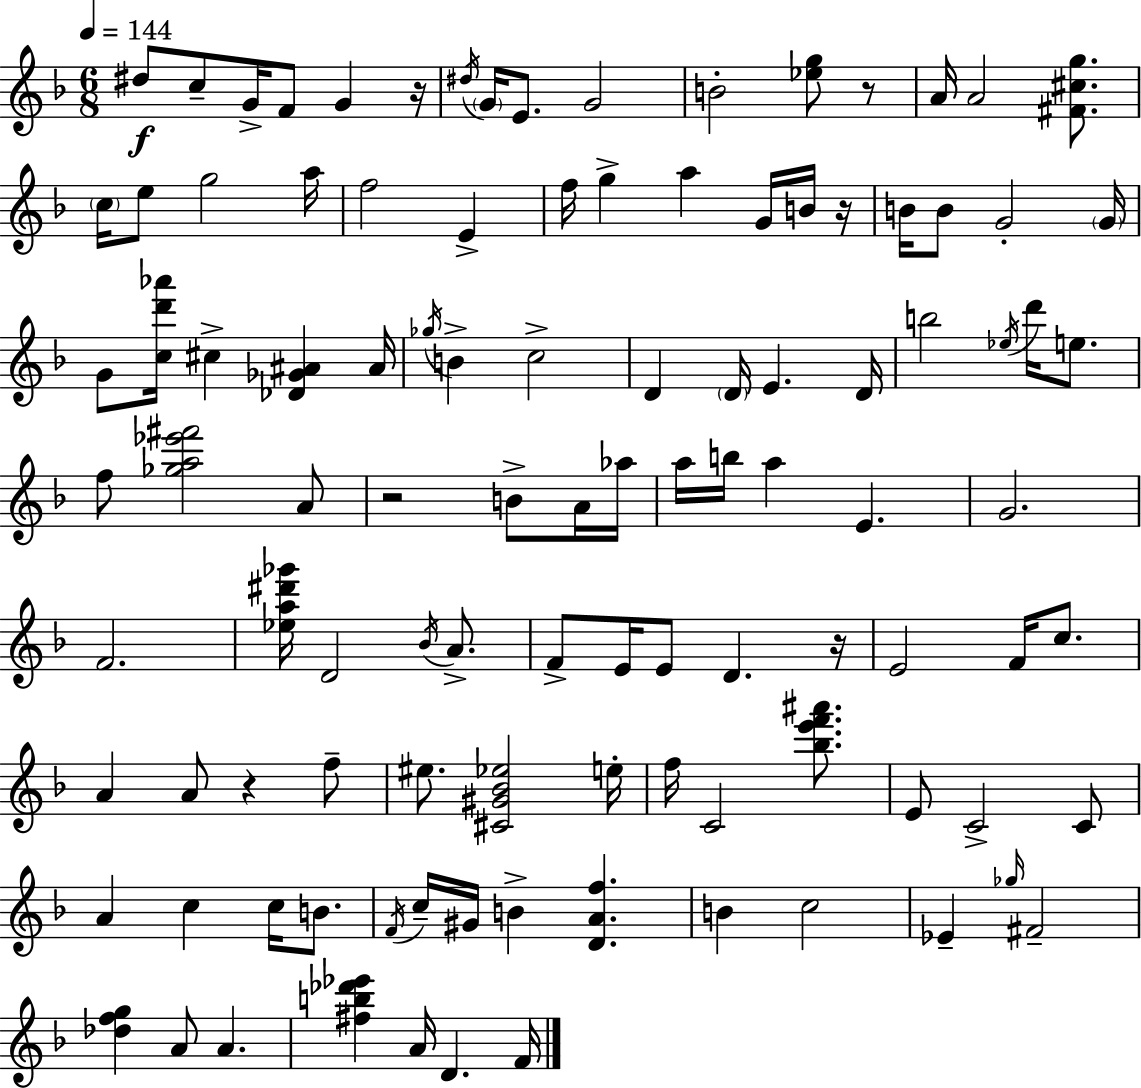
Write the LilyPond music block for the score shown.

{
  \clef treble
  \numericTimeSignature
  \time 6/8
  \key d \minor
  \tempo 4 = 144
  dis''8\f c''8-- g'16-> f'8 g'4 r16 | \acciaccatura { dis''16 } \parenthesize g'16 e'8. g'2 | b'2-. <ees'' g''>8 r8 | a'16 a'2 <fis' cis'' g''>8. | \break \parenthesize c''16 e''8 g''2 a''16 | f''2 e'4-> | f''16 g''4-> a''4 g'16 b'16 r16 | b'16 b'8 g'2-. \parenthesize g'16 | \break g'8 <c'' d''' aes'''>16 cis''4-> <des' ges' ais'>4 ais'16 | \acciaccatura { ges''16 } b'4-> c''2-> | d'4 \parenthesize d'16 e'4. d'16 | b''2 \acciaccatura { ees''16 } d'''16 e''8. | \break f''8 <ges'' a'' ees''' fis'''>2 a'8 | r2 b'8-> a'16 aes''16 | a''16 b''16 a''4 e'4. | g'2. | \break f'2. | <ees'' a'' dis''' ges'''>16 d'2 \acciaccatura { bes'16 } a'8.-> | f'8-> e'16 e'8 d'4. r16 | e'2 f'16 c''8. | \break a'4 a'8 r4 f''8-- | eis''8. <cis' gis' bes' ees''>2 e''16-. | f''16 c'2 <bes'' e''' f''' ais'''>8. | e'8 c'2-> c'8 | \break a'4 c''4 c''16 b'8. | \acciaccatura { f'16 } c''16-- gis'16 b'4-> <d' a' f''>4. | b'4 c''2 | ees'4-- \grace { ges''16 } fis'2-- | \break <des'' f'' g''>4 a'8 a'4. | <fis'' b'' des''' ees'''>4 a'16 d'4. f'16 | \bar "|."
}